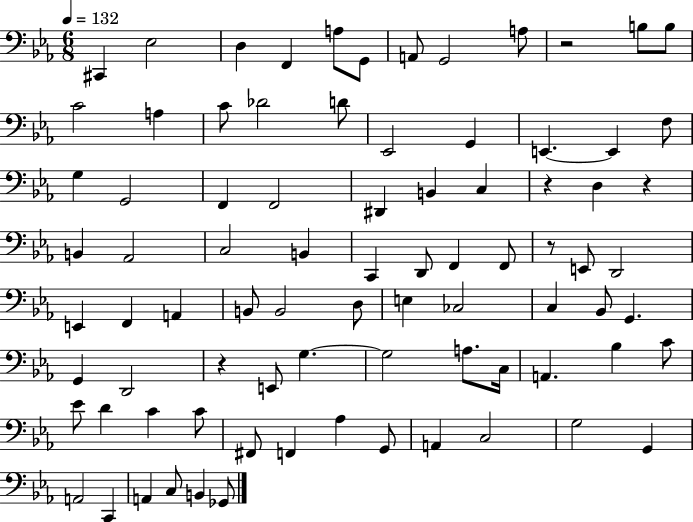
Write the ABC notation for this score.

X:1
T:
M:6/8
L:1/8
Q:1/4=132
K:Eb clef=bass
^C,,2 E,4 | D,2 F,,2 =A, G,, | =A,, G,,4 =A, | z4 =B, =B, |
C4 =A,2 | C _D4 =D | E,,4 G,,2 | =E,,3- =E,,2 F, |
G,2 G,,4 | F,,2 F,,4 | ^D,,2 =B,,2 C,2 | z2 D,2 z2 |
=B,,2 A,,4 | C,4 =B,,2 | C,,2 D,, F,,2 F,, | z =E,, D,,4 |
=E,,2 F,,2 =A,,2 | =B,, =B,,4 D, | =E,2 _C,4 | C,2 B,, G,,3 |
G,,2 D,,4 | z2 =E,, G,3- | G,4 =A,3/2 C,/2 | =A,,3 B,2 C |
E D2 C2 C | ^F,, =F,,2 A,2 G,, | =A,,2 C,4 | G,4 G,,2 |
=A,,4 C,,2 | =A,,2 C, =B,,2 _G,, |]